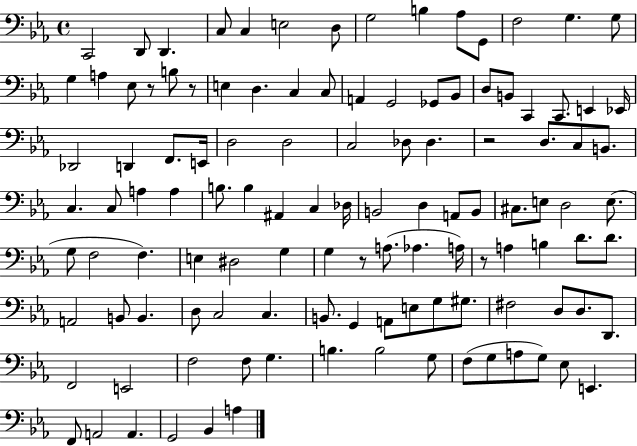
X:1
T:
M:C
L:1/8
K:Eb clef=bass
C,,4 D,, D,,3 | C, C,2 =E,4 D, | G,4 =B,2 A, G,, | F,4 G,3 G, |
G,2 =A,2 E, z =B, z | =E,2 D,3 C,2 C, | =A,,2 G,,4 _G,, B,, | D, =B,, C,,2 C,,3/2 =E,,2 _E,,/2 |
_D,,4 =D,,2 F,,3/2 =E,,/2 | D,4 D,4 | C,4 _D, _D,3 | z4 D,3/2 C, =B,,3/2 |
C,3 C, =A,2 =A,2 | =B,3/2 =B,2 ^A,,2 C,2 _D,/2 | =B,,4 D,2 =A,, =B,, | ^C,3/2 =E, D,4 (=E,3/2 |
G, F,4 F,3) | =E,2 ^D,4 G,2 | G,2 z (=A,3/2 _A,3 =A,/2) | z =A,2 =B,2 D3/2 D3/2 |
=A,,4 =B,, =B,,3 | D, C,4 C,3 | =B,,3/2 G,,2 =A,, =E, G, ^G,3/2 | ^F,4 D, D,3/2 D,,3/2 |
F,,4 =E,,4 | F,4 F, G,3 | =B,3 =B,4 G, | (F, G, =A, G,) E, =E,,3 |
F,, =A,,4 =A,,3 | G,,4 B,,2 =A,2 |]